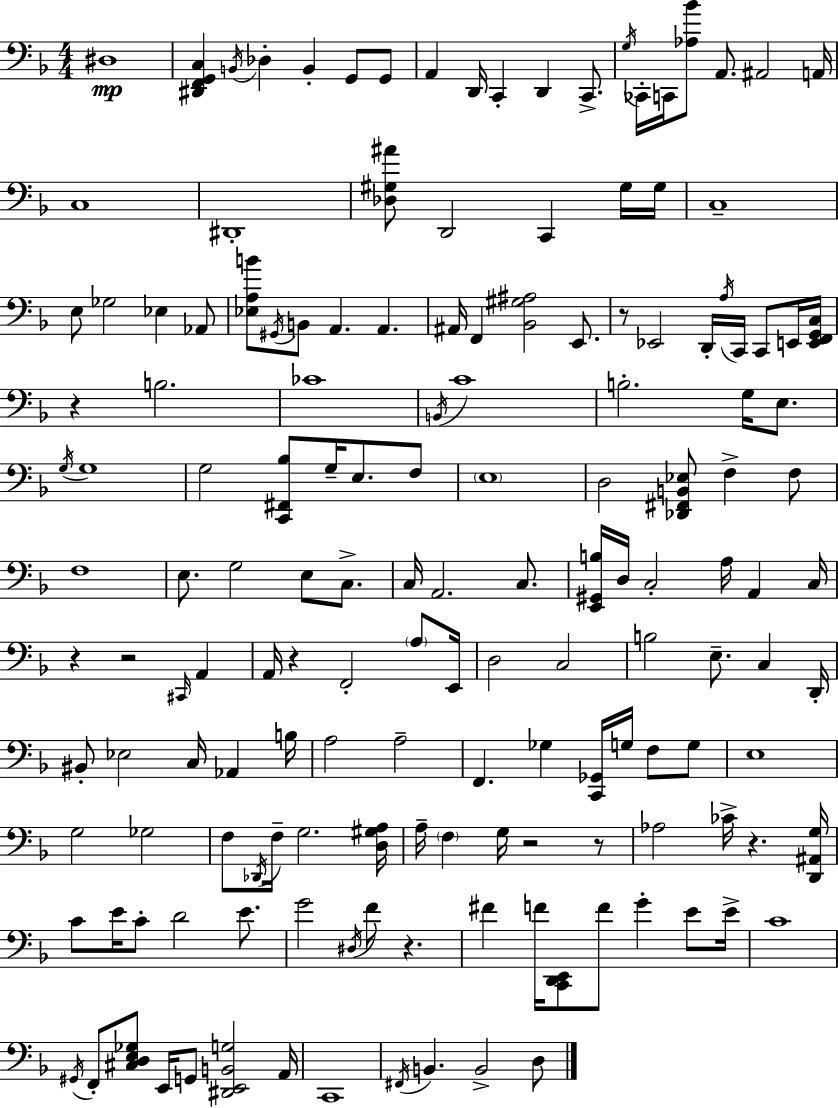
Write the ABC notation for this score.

X:1
T:
M:4/4
L:1/8
K:Dm clef=bass
!mp!^D,8 | [^D,,F,,G,,C,]2 {/=B,,/2} ._D,2 .=B,,2 G,, G,, | A,,2 D,,/2 .C,,2 D,,2 !accent!C,,3/2 | {/G,/2} ._C,,/2 =C,,/2 [_A,B] =A,,3/2 ^A,,4 =A,,/2 |
C,8 | .^D,,8 | [_D,^G,^A] =D,,4 C,,2 ^G,/2 ^G,/2 | !tenuto!C,8 |
E, _G,4 _E,2 _A,, | [_E,A,=B] {/^G,,/2} =B,, A,,3 A,,3 | ^A,,/2 F,,2 [B,,^G,^A,]4 E,,3/2 | z _E,,4 .D,,/2 {/A,/2} C,,/2 C,, =E,,/2 [=E,,F,,G,,C,]/2 |
z2 =B,6 | _C8 | {/=B,,/2} C8 | .=B,6 G,/2 E,3/2 |
{/G,/2} G,8 | G,4 [C,,^F,,B,] !tenuto!G,/2 E,3/2 =F, | E,8 | D,4 [_D,,^F,,=B,,_E,] !accent!=F,2 =F, |
F,8 | E,3/2 G,4 E, !accent!C,3/2 | C,/2 A,,6 C,3/2 | [E,,^G,,=B,]/2 D,/2 .C,4 A,/2 A,,2 C,/2 |
z2 z4 {^C,,/2} A,,2 | A,,/2 z2 .F,,4 A, E,,/2 | D,4 C,4 | =B,4 !tenuto!E,3/2 C,2 .D,,/2 |
.^B,, _E,4 C,/2 _A,,2 =B,/2 | A,4 !tenuto!A,4 | F,,3 _G,2 [C,,_G,,]/2 =G,/2 F, =G, | E,8 |
G,4 _G,4 | F, {/_D,,/2} !tenuto!F,/2 G,6 [=D,^G,A,]/2 | !tenuto!A,/2 F,2 G,/2 z4 z | _A,4 !accent!_C/2 z3 [D,,^A,,G,]/2 |
C E/2 .C D4 E3/2 | G4 {/^D,/2} F z3 | ^F2 =F/2 [C,,D,,E,,] =F .G2 E !accent!E/2 | C8 |
{/^G,,/2} .F,, [^C,D,E,_G,] E,,/2 =G,, [^D,,E,,=B,,=G,]4 A,,/2 | C,,8 | {/^F,,/2} =B,,3 !accent!=B,,4 D, |]